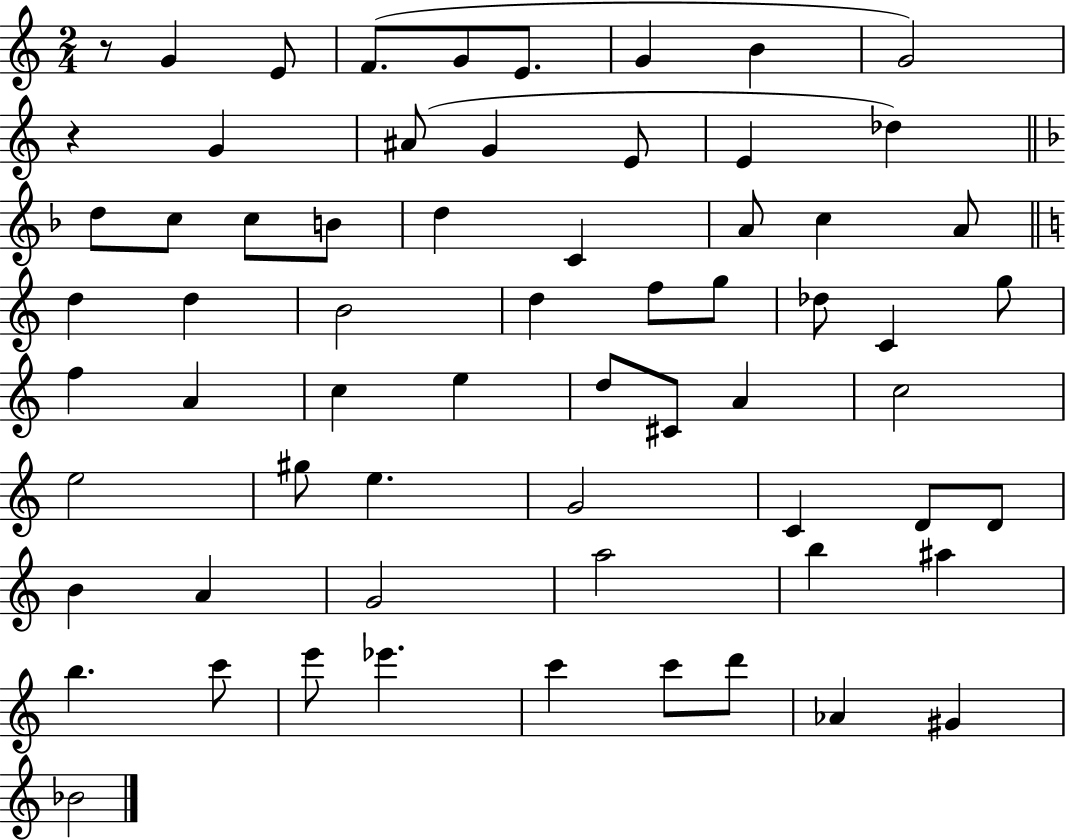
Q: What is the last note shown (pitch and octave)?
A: Bb4